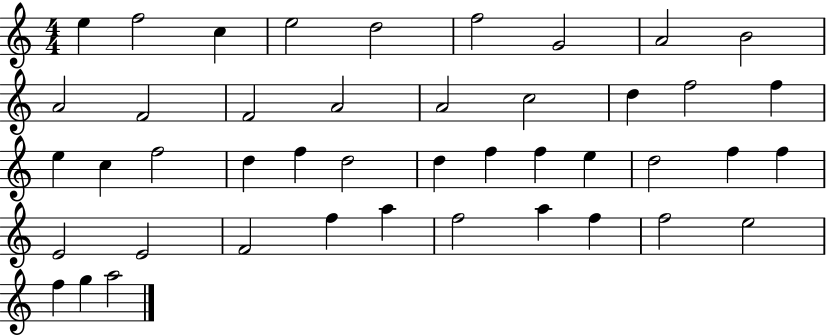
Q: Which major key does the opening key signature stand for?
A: C major